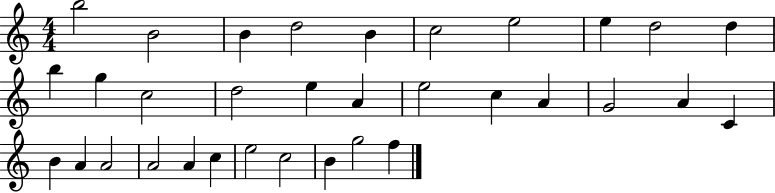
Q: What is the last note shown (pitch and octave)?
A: F5